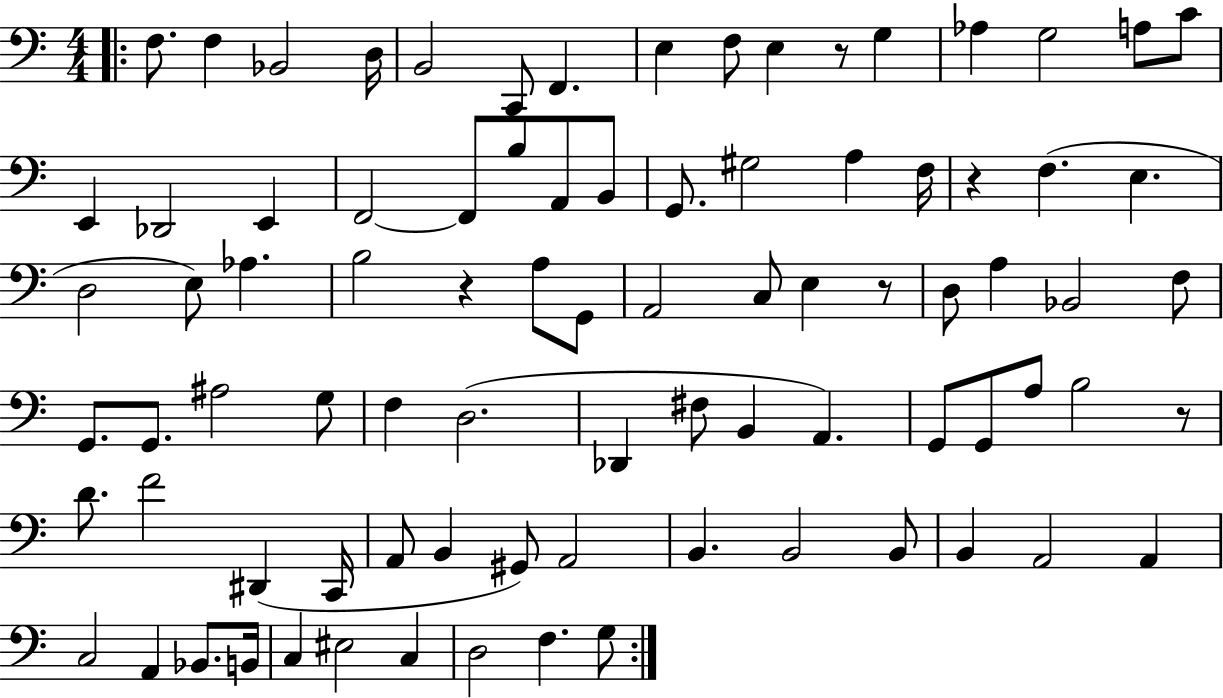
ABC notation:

X:1
T:
M:4/4
L:1/8
K:C clef=bass
|: F,3/2 F,2 _B,,4 D,/2 | B,,4 C,, F,,3 | E,2 F, E,2 z G,2 | _A,2 G,4 =A, C |
E,,2 _D,,4 E,,2 | F,,4- F,, B, A,, B,, | G,,3/2 ^G,4 A,2 F,/2 | z2 (F,3 E,3 |
D,4 E,) _A,3 | B,4 z2 A, G,, | A,,4 C, E,2 z | D, A,2 _B,,4 F, |
G,,3/2 G,,3/2 ^A,4 G, | F,2 (D,6 | _D,,2 ^F, B,,2 A,,3) | G,, G,, A, B,4 z |
D3/2 F4 (^D,,2 C,,/2 | A,, B,,2 ^G,,) A,,4 | B,,3 B,,4 B,, | B,,2 A,,4 A,,2 |
C,4 A,,2 _B,,3/2 =B,,/2 | C,2 ^E,4 C,2 | D,4 F,3 G, :|